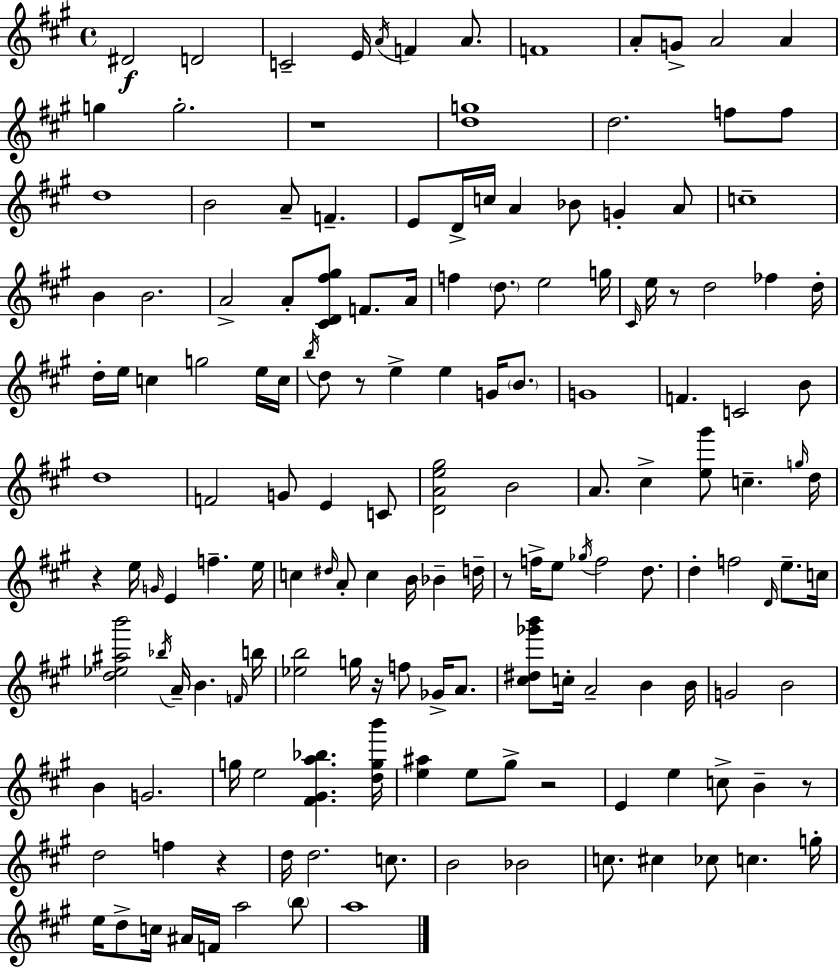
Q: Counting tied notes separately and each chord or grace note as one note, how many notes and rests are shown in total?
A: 157